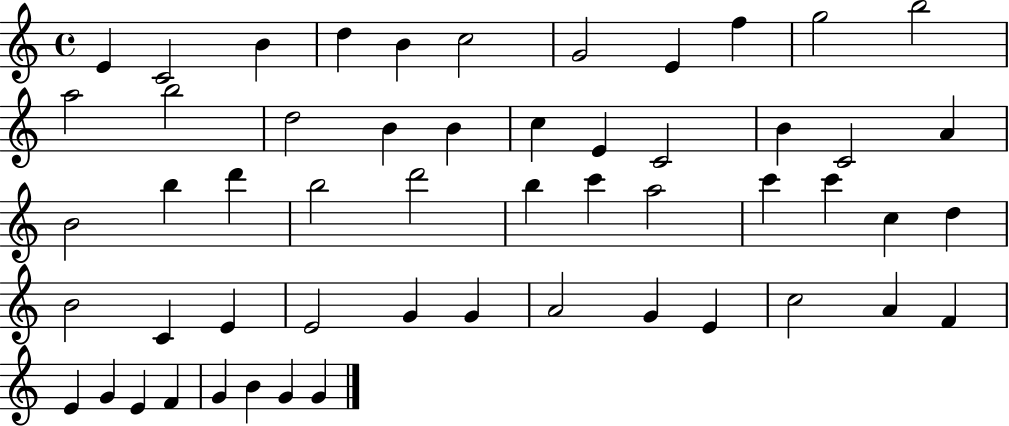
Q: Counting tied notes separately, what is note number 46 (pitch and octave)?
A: F4